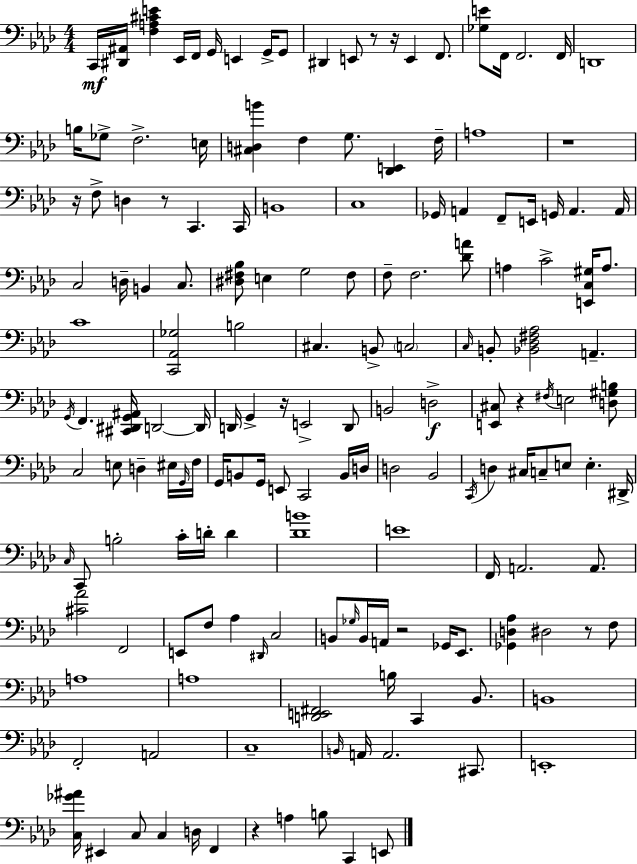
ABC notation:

X:1
T:
M:4/4
L:1/8
K:Fm clef=bass
!mf!C,,/2 [^D,,^A,,]/2 [F,=A,^C=E]2 _E,,/2 F,,/2 G,,/2 =E,,2 !accent!G,,/2 G,, | ^D,,2 =E,, z z/2 =E,,2 F,,3/2 | [_G,=E] F,,/2 F,,6 F,,/2 | =D,,8 |
=B,/2 !accent!_G, !accent!F,6 =E,/2 | [^C,=D,=B]2 F,2 G,3/2 [_D,,=E,,]2 !tenuto!F,/2 | =A,8 | z8 |
z/2 !accent!F, =D,2 z C,,3 C,,/2 | =B,,8 | C,8 | _G,,/2 =A,,2 !tenuto!F,, =E,,/2 =G,,/2 =A,,3 =A,,/2 |
C,4 !tenuto!=D,/2 =B,,2 C,3/2 | [^D,^F,B,] =E,2 G,4 ^F, | !tenuto!F, F,6 [D=A] | =A,2 !accent!C4 [=E,,C,^G,]/2 =A,3/2 |
C8 | [C,,A,,_G,]4 =B,4 | ^C,3 !accent!=B,, =C,4 | {C,/2} .=B,, [_B,,D,^F,A,]4 !tenuto!=A,,3 |
{/G,,/2} F,,3 [^C,,^D,,G,,^A,,]/2 =D,,4- =D,,/2 | =D,,/2 !accent!G,,2 z/2 !accent!=E,,4 =D,, | =B,,4 !f!!accent!=D,4 | [=E,,^C,] z2 {/^F,/2} =E,4 [=D,^G,=B,] |
C,4 =E, !tenuto!=D,2 ^E,/2 {G,,/2} F,/2 | G,,/2 =B,, G,,/2 =E,, C,,4 =B,,/2 =D,/2 | =D,4 B,,4 | {/C,,/2} =D,2 ^C,/2 !tenuto!=C, =E, .=E,3 !accent!^D,,/2 |
{C,/2} C,, .=B,4 .C/2 .=D/2 =D2 | [D=B]8 | =E8 | F,,/2 =A,,6 =A,,3/2 |
[^CA]4 F,,4 | =E,, F, A,2 {^D,,/2} C,4 | =B,, {_G,/2} =B,,/2 =A,,/2 z4 _G,,/2 E,,3/2 | [_G,,=D,A,]2 ^D,4 z F, |
=A,8 | =A,8 | [=D,,=E,,^F,,]4 =B,/2 C,,2 _B,,3/2 | =B,,8 |
.F,,4 =A,,4 | !tenuto!C,8 | {=B,,/2} =A,,/2 =A,,6 ^C,,3/2 | .=E,,8 |
[C,_G^A]/2 ^E,,2 C, C,2 =D,/2 F,,2 | z2 =A,2 =B, C,,2 =E,, |]